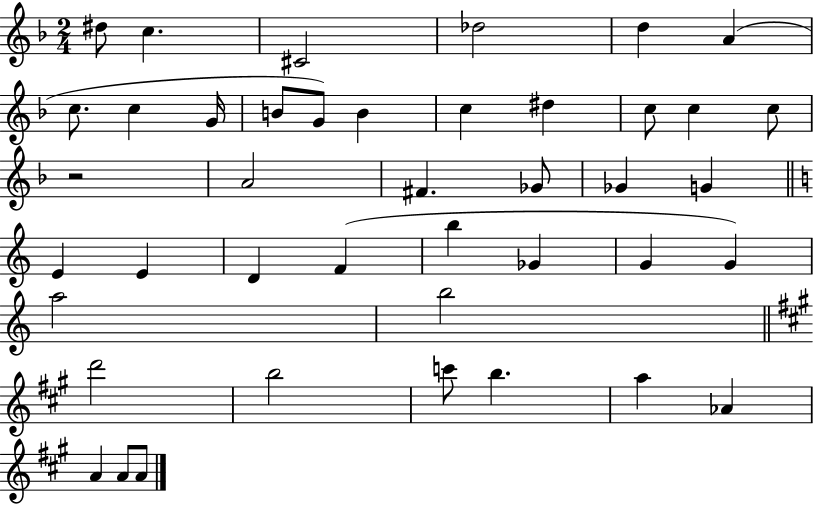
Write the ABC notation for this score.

X:1
T:
M:2/4
L:1/8
K:F
^d c3 | ^C4 | _d4 | d2 (A2 |
c3/2 c2 G/2 | =B G) =B2 | c2 ^d2 | c c2 c |
z4 | A4 | ^F3 _G | _G2 =G2 ||
K:C
E2 E2 | D2 (F2 | b2 _G2 | G2 G2) |
a4 | b4 ||
K:A
d'4 | b4 | =c' b3 | a2 _A2 |
A2 A A |]